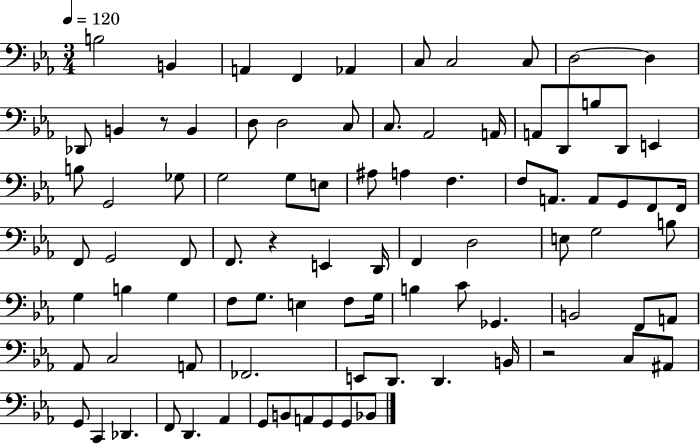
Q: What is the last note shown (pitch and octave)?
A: Bb2